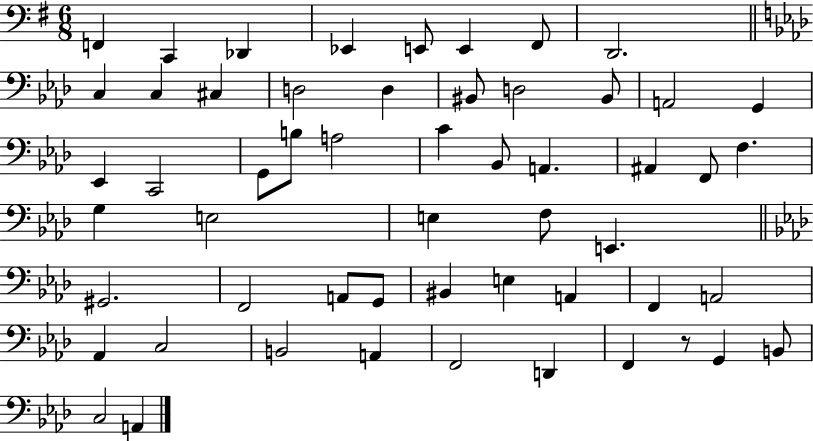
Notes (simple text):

F2/q C2/q Db2/q Eb2/q E2/e E2/q F#2/e D2/h. C3/q C3/q C#3/q D3/h D3/q B#2/e D3/h B#2/e A2/h G2/q Eb2/q C2/h G2/e B3/e A3/h C4/q Bb2/e A2/q. A#2/q F2/e F3/q. G3/q E3/h E3/q F3/e E2/q. G#2/h. F2/h A2/e G2/e B#2/q E3/q A2/q F2/q A2/h Ab2/q C3/h B2/h A2/q F2/h D2/q F2/q R/e G2/q B2/e C3/h A2/q